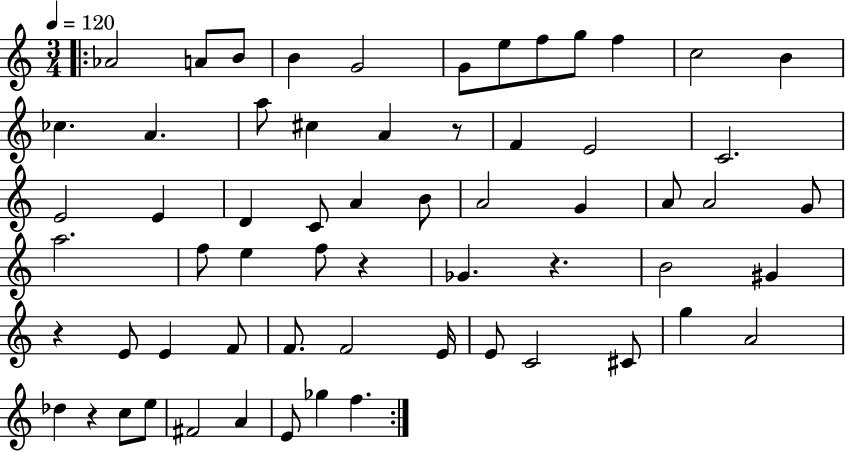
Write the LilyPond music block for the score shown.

{
  \clef treble
  \numericTimeSignature
  \time 3/4
  \key c \major
  \tempo 4 = 120
  \repeat volta 2 { \bar ".|:" aes'2 a'8 b'8 | b'4 g'2 | g'8 e''8 f''8 g''8 f''4 | c''2 b'4 | \break ces''4. a'4. | a''8 cis''4 a'4 r8 | f'4 e'2 | c'2. | \break e'2 e'4 | d'4 c'8 a'4 b'8 | a'2 g'4 | a'8 a'2 g'8 | \break a''2. | f''8 e''4 f''8 r4 | ges'4. r4. | b'2 gis'4 | \break r4 e'8 e'4 f'8 | f'8. f'2 e'16 | e'8 c'2 cis'8 | g''4 a'2 | \break des''4 r4 c''8 e''8 | fis'2 a'4 | e'8 ges''4 f''4. | }
}